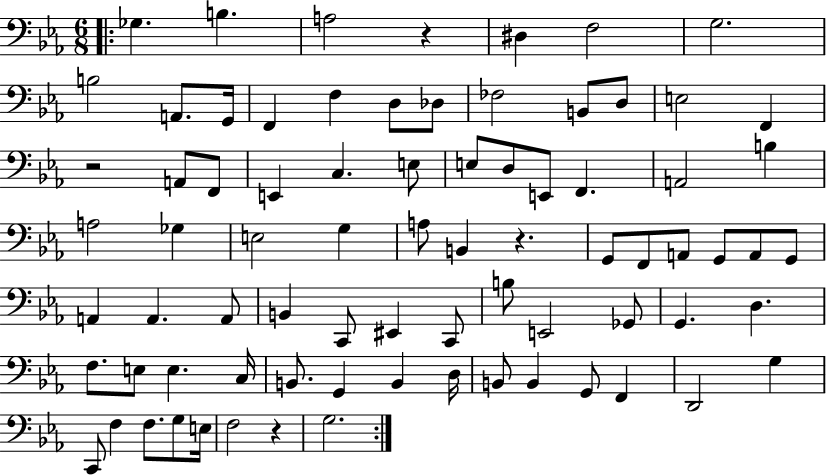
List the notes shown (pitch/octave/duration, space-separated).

Gb3/q. B3/q. A3/h R/q D#3/q F3/h G3/h. B3/h A2/e. G2/s F2/q F3/q D3/e Db3/e Fb3/h B2/e D3/e E3/h F2/q R/h A2/e F2/e E2/q C3/q. E3/e E3/e D3/e E2/e F2/q. A2/h B3/q A3/h Gb3/q E3/h G3/q A3/e B2/q R/q. G2/e F2/e A2/e G2/e A2/e G2/e A2/q A2/q. A2/e B2/q C2/e E#2/q C2/e B3/e E2/h Gb2/e G2/q. D3/q. F3/e. E3/e E3/q. C3/s B2/e. G2/q B2/q D3/s B2/e B2/q G2/e F2/q D2/h G3/q C2/e F3/q F3/e. G3/e E3/s F3/h R/q G3/h.